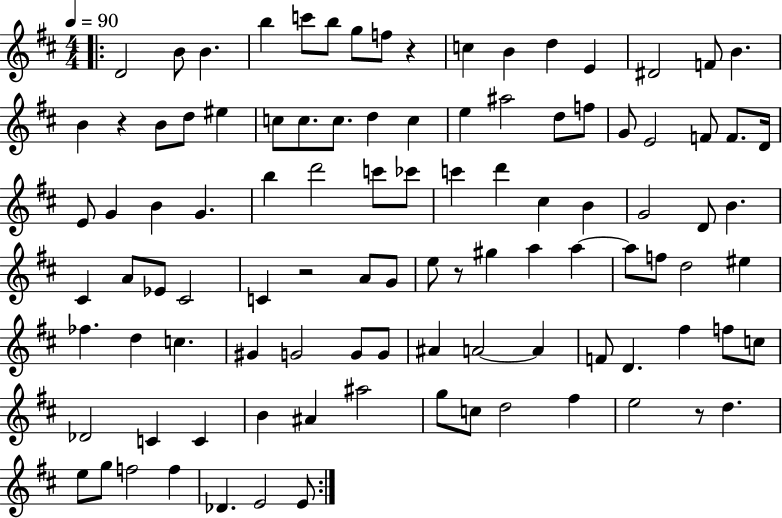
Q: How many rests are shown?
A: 5